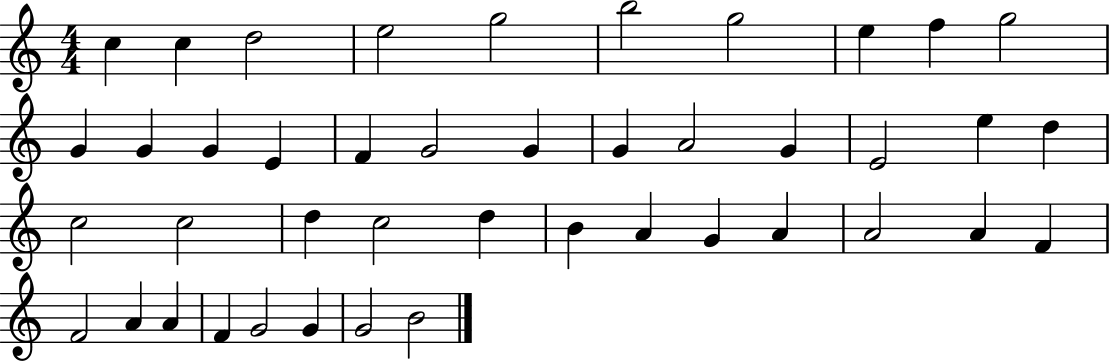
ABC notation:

X:1
T:
M:4/4
L:1/8
K:C
c2 c2 d4 | e4 g4 | b4 g4 | e2 f2 g4 |
G2 G2 G2 E2 | F2 G4 G2 | G2 A4 G2 | E4 e2 d2 |
c4 c4 | d2 c4 d2 | B2 A2 G2 A2 | A4 A2 F2 |
F4 A2 A2 | F2 G4 G2 | G4 B4 |]